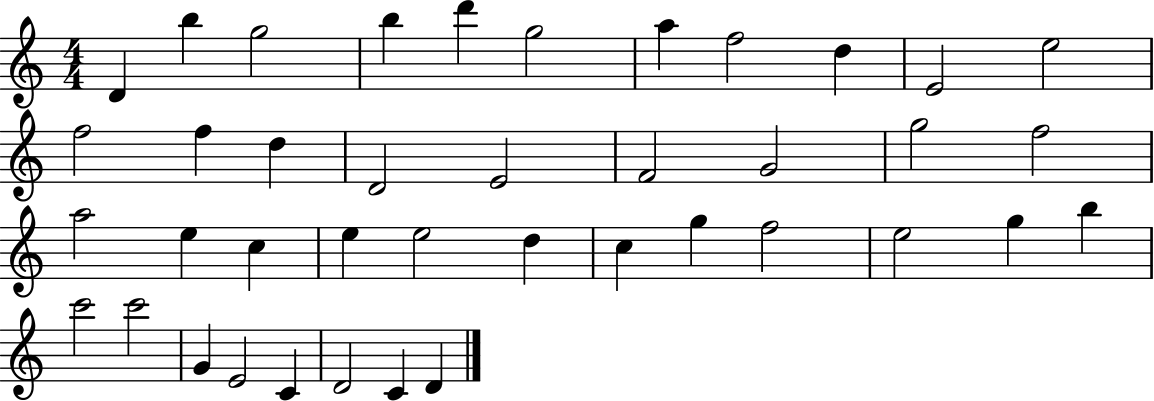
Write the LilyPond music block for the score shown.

{
  \clef treble
  \numericTimeSignature
  \time 4/4
  \key c \major
  d'4 b''4 g''2 | b''4 d'''4 g''2 | a''4 f''2 d''4 | e'2 e''2 | \break f''2 f''4 d''4 | d'2 e'2 | f'2 g'2 | g''2 f''2 | \break a''2 e''4 c''4 | e''4 e''2 d''4 | c''4 g''4 f''2 | e''2 g''4 b''4 | \break c'''2 c'''2 | g'4 e'2 c'4 | d'2 c'4 d'4 | \bar "|."
}